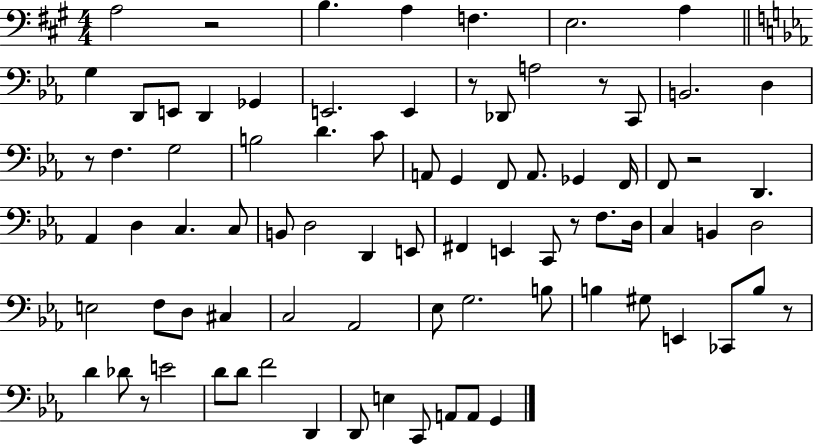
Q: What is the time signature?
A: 4/4